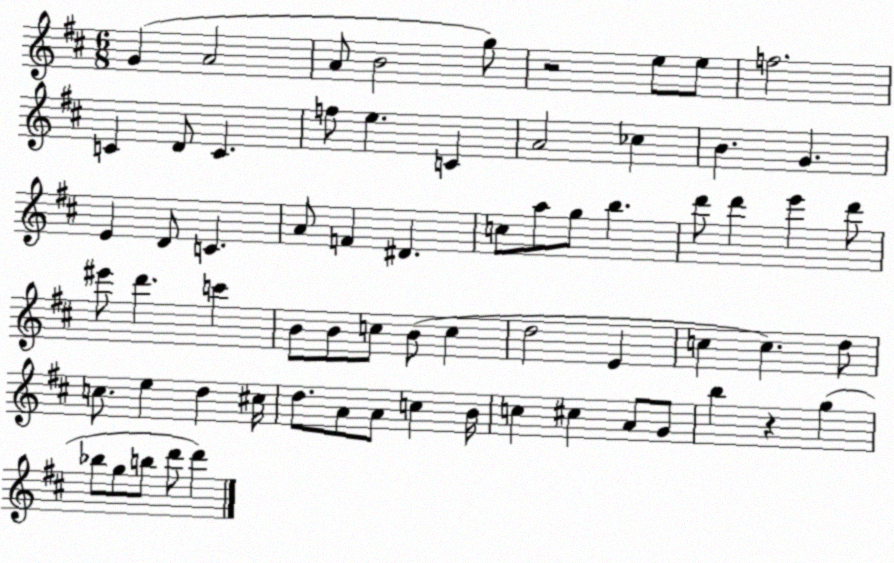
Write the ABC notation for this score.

X:1
T:
M:6/8
L:1/8
K:D
(G2 A4 | A B4 g) | z4 e e | =f6 |
=C2 D =C3 | =f e3 =C2 | A4 _c2 | B3 G3 |
E2 D =C3 | A =F2 ^D3 | =c a g b3 | d' d'2 e'2 d' |
^e' d'3 =c'2 | B B =c (B =c2 | d4 E2 | =c2 =c3) d |
=c3/2 e2 d2 ^c/2 | d3/2 A A =c2 B/2 | =c2 ^c2 A G | b2 z2 (g2 |
_b g =b d' d'2) |]